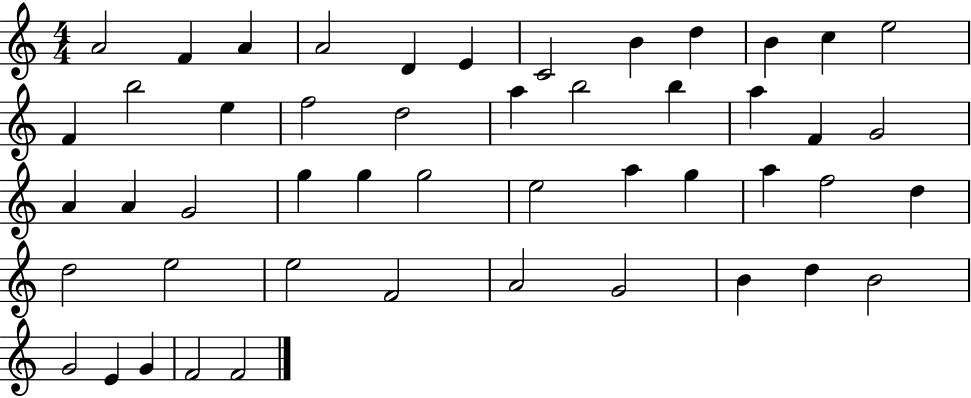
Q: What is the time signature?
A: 4/4